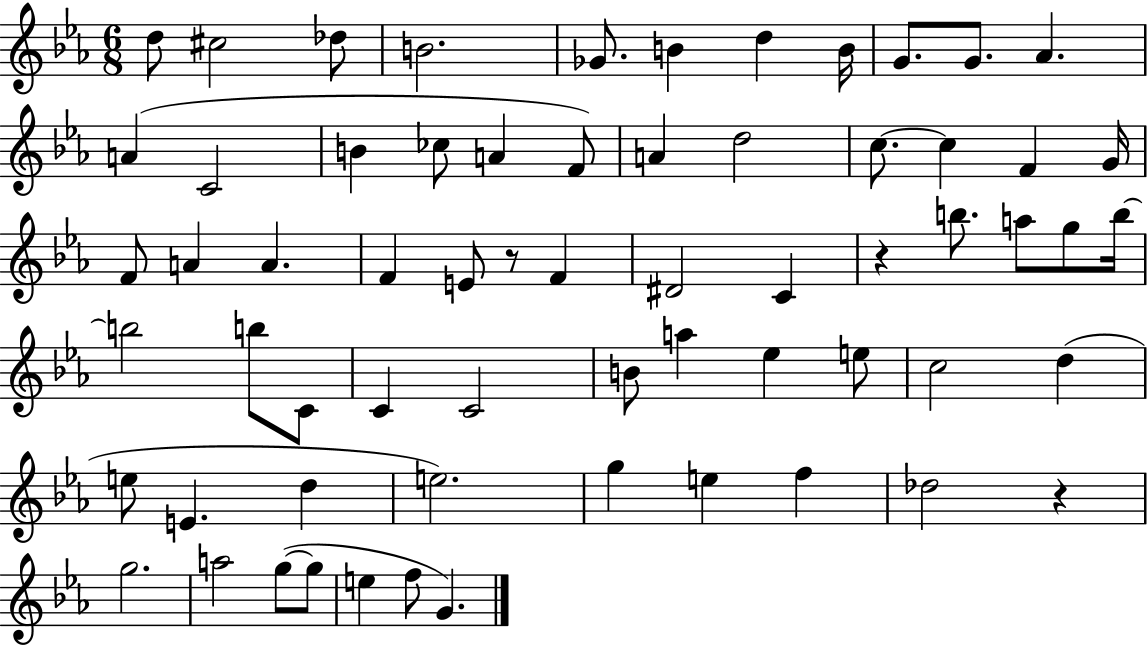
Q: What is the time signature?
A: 6/8